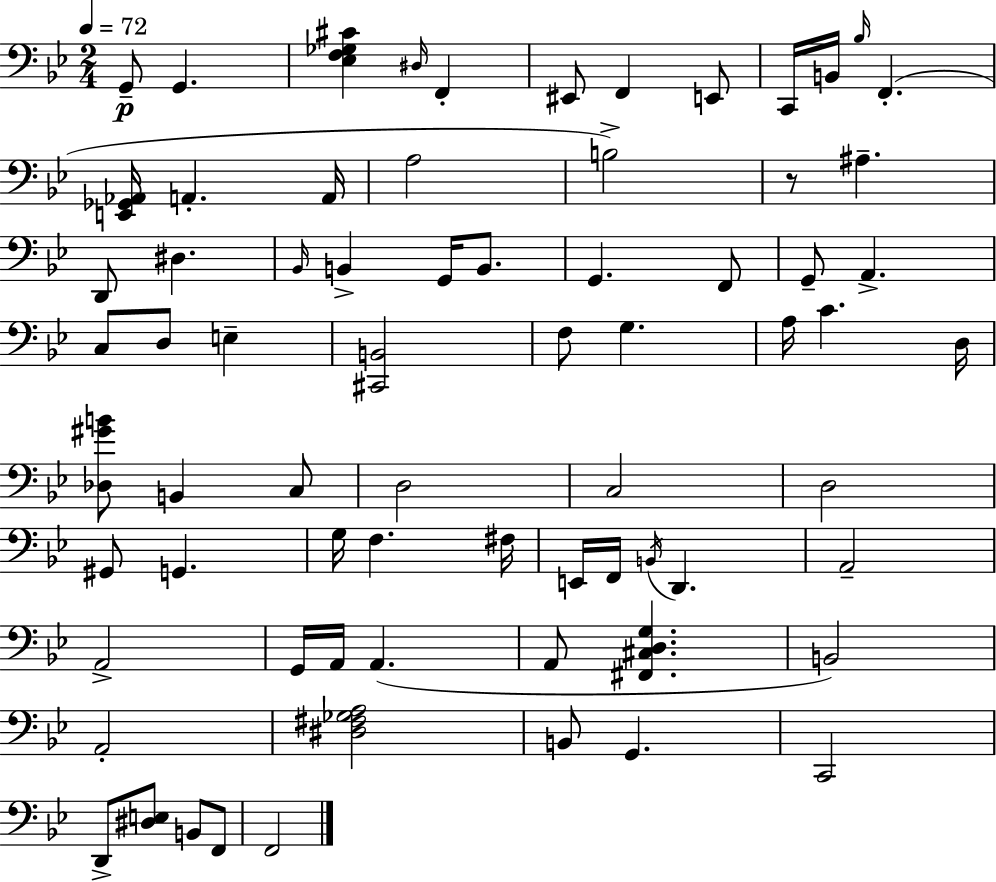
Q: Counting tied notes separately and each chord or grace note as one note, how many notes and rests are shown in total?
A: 71